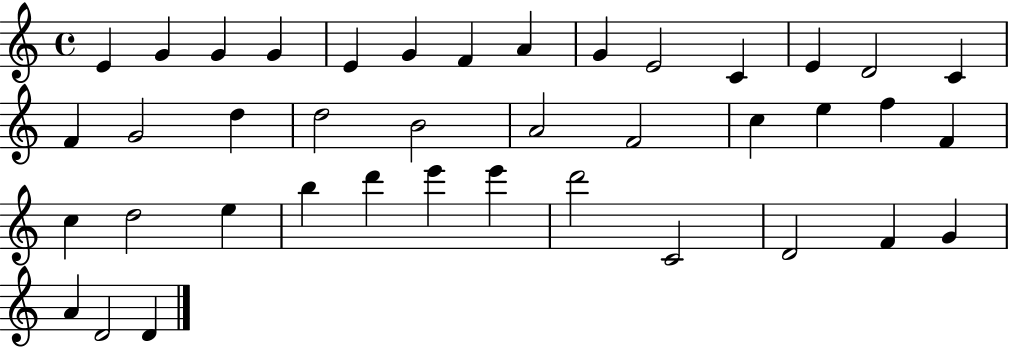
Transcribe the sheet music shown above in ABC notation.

X:1
T:
M:C
L:1/8
K:C
E2 G2 G2 G2 | E2 G2 F2 A2 | G2 E4 C2 | E2 D4 C2 |
F2 G4 d2 | d4 B4 | A4 F4 | c2 e2 f2 F2 |
c2 d4 e2 | b2 d'2 e'2 e'2 | d'4 C4 | D4 F2 G2 |
A2 D4 D2 |]